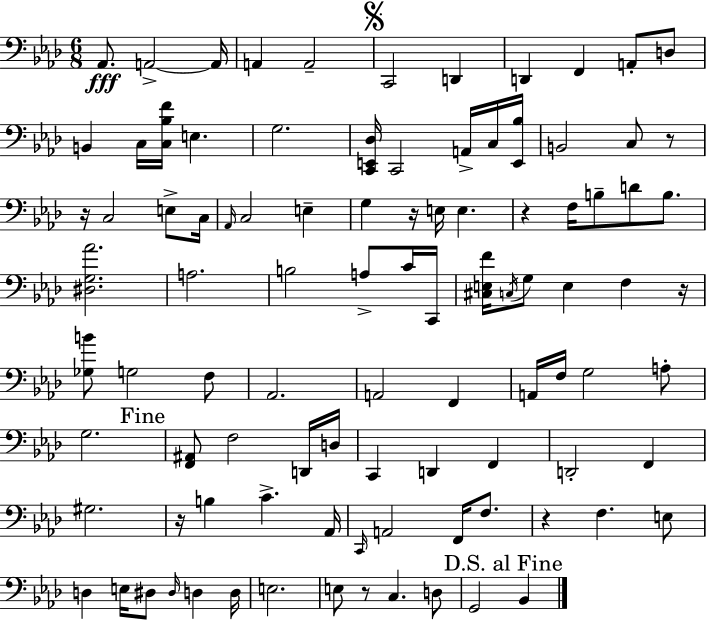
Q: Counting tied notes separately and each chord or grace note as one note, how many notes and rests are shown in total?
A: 97